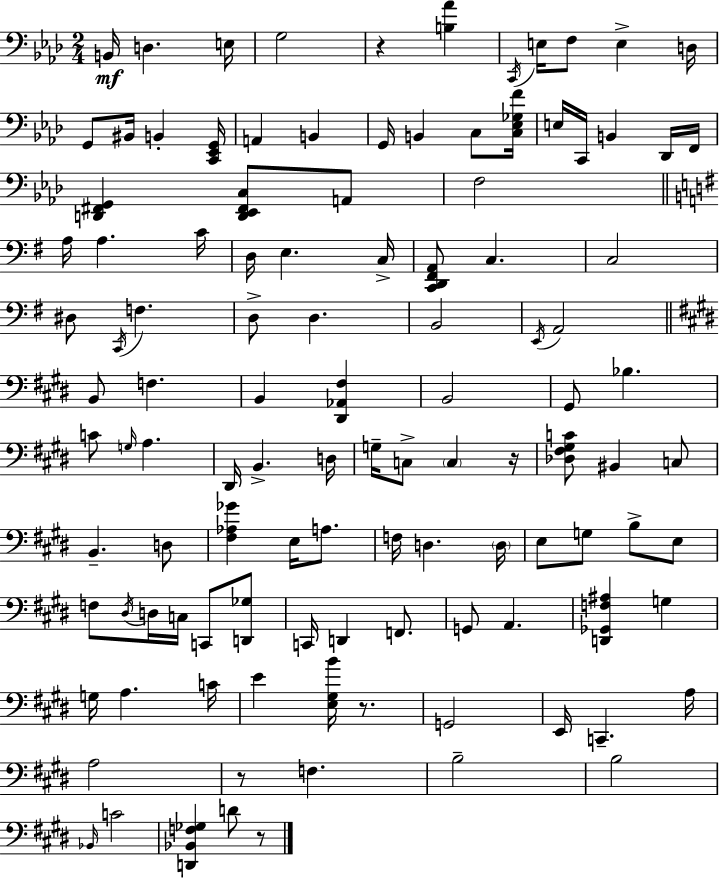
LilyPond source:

{
  \clef bass
  \numericTimeSignature
  \time 2/4
  \key f \minor
  b,16\mf d4. e16 | g2 | r4 <b aes'>4 | \acciaccatura { c,16 } e16 f8 e4-> d16 | \break g,8 bis,16 b,4-. <c, ees, g,>16 | a,4 b,4 | g,16 b,4 c8 <c ees ges f'>16 | e16 c,16 b,4 des,16 f,16 | \break <d, fis, g,>4 <d, ees, fis, c>8 a,8 | f2 | \bar "||" \break \key g \major a16 a4. c'16 | d16 e4. c16-> | <c, d, fis, a,>8 c4. | c2 | \break dis8 \acciaccatura { c,16 } f4. | d8-> d4. | b,2 | \acciaccatura { e,16 } a,2 | \break \bar "||" \break \key e \major b,8 f4. | b,4 <dis, aes, fis>4 | b,2 | gis,8 bes4. | \break c'8 \grace { g16 } a4. | dis,16 b,4.-> d16 | g16-- c8-> \parenthesize c4 r16 | <des fis gis c'>8 bis,4 c8 | \break b,4.-- d8 | <fis aes ges'>4 e16 a8. | f16 d4. \parenthesize d16 | e8 g8 b8-> e8 | \break f8 \acciaccatura { dis16 } d16 c16 c,8 <d, ges>8 | c,16 d,4 f,8. | g,8 a,4. | <d, ges, f ais>4 g4 | \break g16 a4. c'16 | e'4 <e gis b'>16 r8. | g,2 | e,16 c,4.-- a16 | \break a2 | r8 f4. | b2-- | b2 | \break \grace { bes,16 } c'2 | <d, bes, f ges>4 d'8 r8 | \bar "|."
}